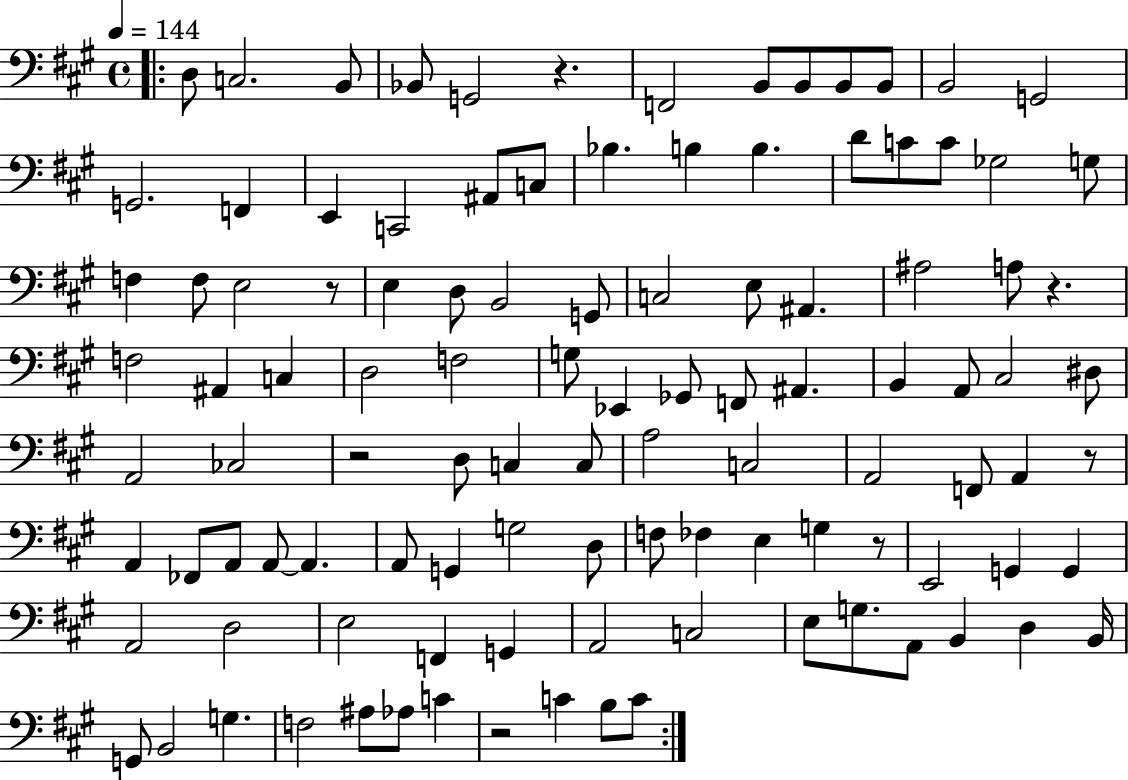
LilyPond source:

{
  \clef bass
  \time 4/4
  \defaultTimeSignature
  \key a \major
  \tempo 4 = 144
  \repeat volta 2 { \bar ".|:" d8 c2. b,8 | bes,8 g,2 r4. | f,2 b,8 b,8 b,8 b,8 | b,2 g,2 | \break g,2. f,4 | e,4 c,2 ais,8 c8 | bes4. b4 b4. | d'8 c'8 c'8 ges2 g8 | \break f4 f8 e2 r8 | e4 d8 b,2 g,8 | c2 e8 ais,4. | ais2 a8 r4. | \break f2 ais,4 c4 | d2 f2 | g8 ees,4 ges,8 f,8 ais,4. | b,4 a,8 cis2 dis8 | \break a,2 ces2 | r2 d8 c4 c8 | a2 c2 | a,2 f,8 a,4 r8 | \break a,4 fes,8 a,8 a,8~ a,4. | a,8 g,4 g2 d8 | f8 fes4 e4 g4 r8 | e,2 g,4 g,4 | \break a,2 d2 | e2 f,4 g,4 | a,2 c2 | e8 g8. a,8 b,4 d4 b,16 | \break g,8 b,2 g4. | f2 ais8 aes8 c'4 | r2 c'4 b8 c'8 | }
}